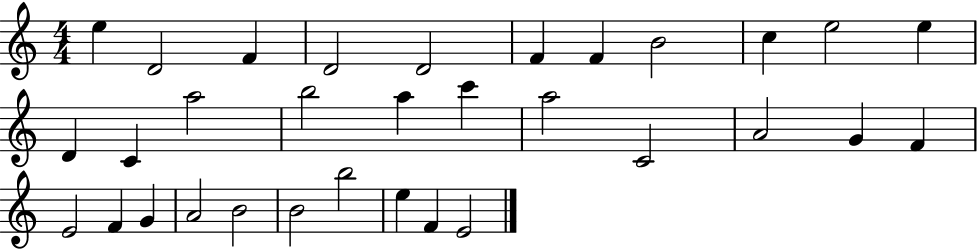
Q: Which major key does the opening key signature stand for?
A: C major